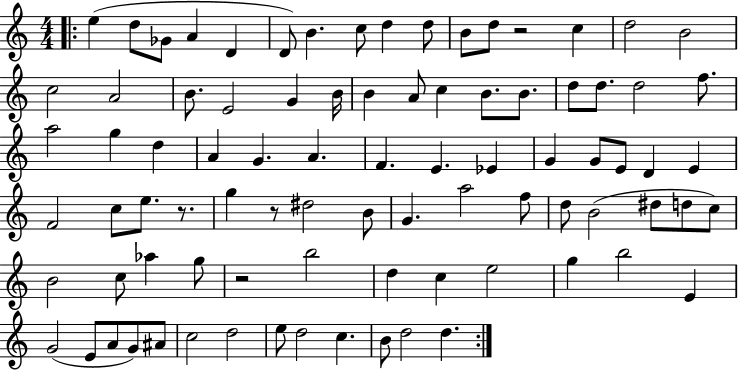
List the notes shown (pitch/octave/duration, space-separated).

E5/q D5/e Gb4/e A4/q D4/q D4/e B4/q. C5/e D5/q D5/e B4/e D5/e R/h C5/q D5/h B4/h C5/h A4/h B4/e. E4/h G4/q B4/s B4/q A4/e C5/q B4/e. B4/e. D5/e D5/e. D5/h F5/e. A5/h G5/q D5/q A4/q G4/q. A4/q. F4/q. E4/q. Eb4/q G4/q G4/e E4/e D4/q E4/q F4/h C5/e E5/e. R/e. G5/q R/e D#5/h B4/e G4/q. A5/h F5/e D5/e B4/h D#5/e D5/e C5/e B4/h C5/e Ab5/q G5/e R/h B5/h D5/q C5/q E5/h G5/q B5/h E4/q G4/h E4/e A4/e G4/e A#4/e C5/h D5/h E5/e D5/h C5/q. B4/e D5/h D5/q.